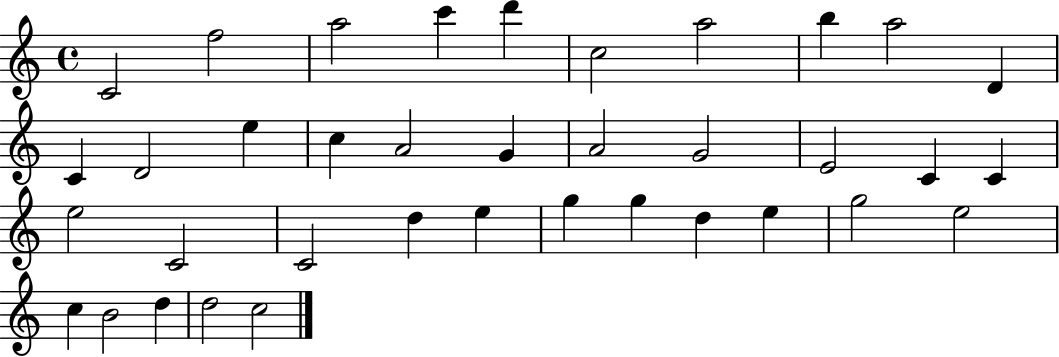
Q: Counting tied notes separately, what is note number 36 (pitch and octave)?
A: D5